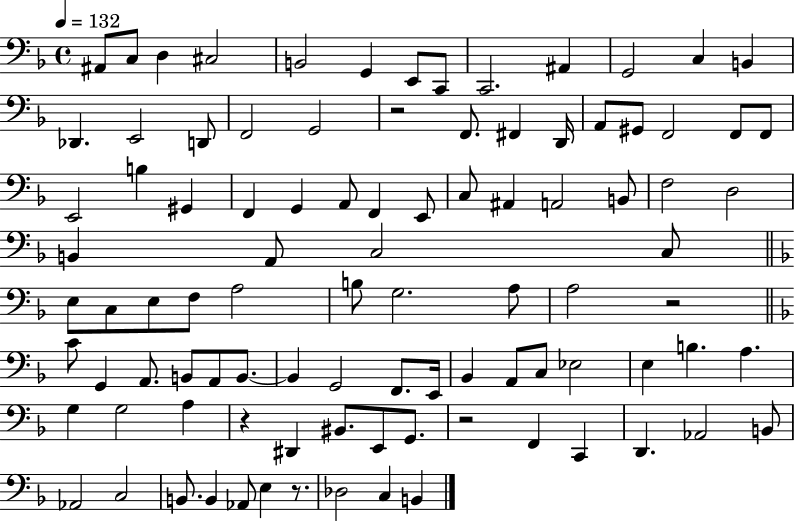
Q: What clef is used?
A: bass